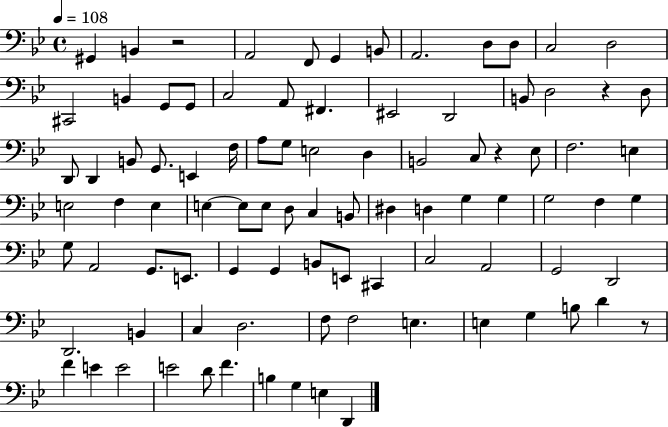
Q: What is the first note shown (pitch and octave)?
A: G#2